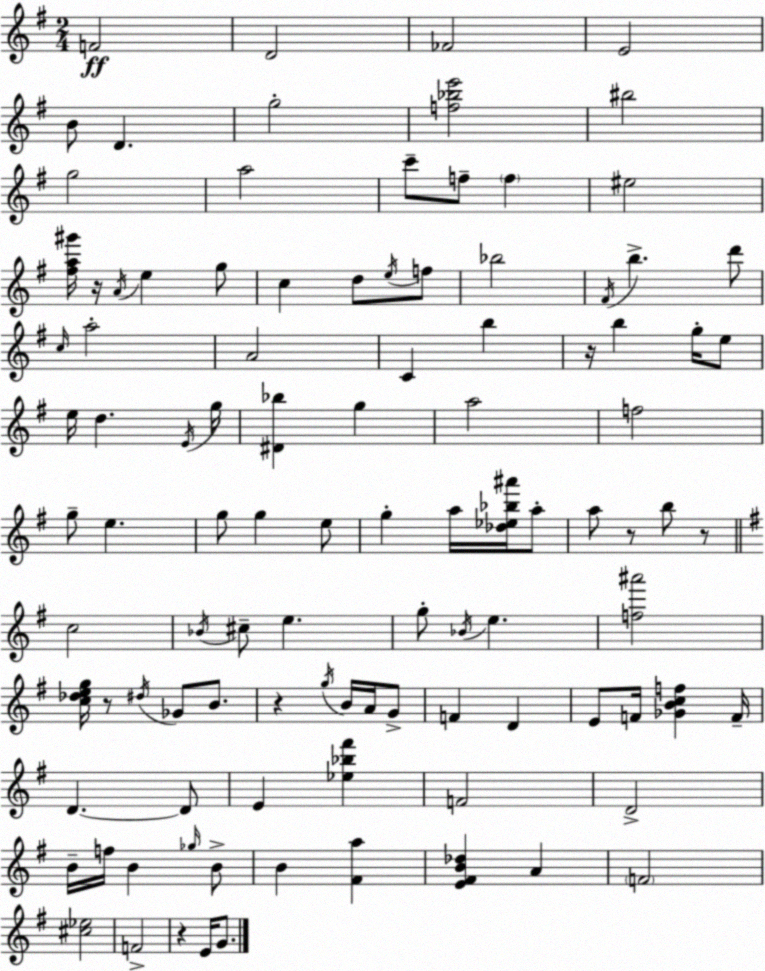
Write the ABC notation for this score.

X:1
T:
M:2/4
L:1/8
K:Em
!ff!=F4 | D4 | _F4 | E4 |
B D3 | .g4 | [=f_be']4 | ^b4 |
g4 | a4 | !tenuto!c' !tenuto!=f =f2 | ^e4 |
[fa^g']/2 z/2 {/A/2} e2 =g | c2 d {/e/2} =f | _b4 | {/F/2} !accent!b3 d' |
{c/2} .a4 | A4 | C2 b2 | z/2 b2 .g/2 e |
e/2 d3 {/E/2} g/2 | [^D_b]2 g2 | a4 | =f4 |
!tenuto!g e3 | g g2 e | .g2 a/2 [_d_e_b^a']/2 .=a | a z b z ||
K:G
c4 | {/_B/2} !tenuto!^c e3 | .g {/_B/2} e3 | [=f^a']4 |
[c_deg]/2 z {/^d/2} _G B3/2 | z2 {/g/2} B/2 A/2 !accent!G | =F2 D2 | E =F/2 [_GBc=f]2 !tenuto!=F/2 |
D3- D | E2 [_e_bf']2 | =F4 | !accent!D4 |
!tenuto!B/2 =f/2 B2 {_g/2} !accent!B | B2 [Fa]2 | [EFB_d]2 A2 | =F4 |
[^c_e]4 | !accent!=F4 | z2 E/2 G3/2 |]